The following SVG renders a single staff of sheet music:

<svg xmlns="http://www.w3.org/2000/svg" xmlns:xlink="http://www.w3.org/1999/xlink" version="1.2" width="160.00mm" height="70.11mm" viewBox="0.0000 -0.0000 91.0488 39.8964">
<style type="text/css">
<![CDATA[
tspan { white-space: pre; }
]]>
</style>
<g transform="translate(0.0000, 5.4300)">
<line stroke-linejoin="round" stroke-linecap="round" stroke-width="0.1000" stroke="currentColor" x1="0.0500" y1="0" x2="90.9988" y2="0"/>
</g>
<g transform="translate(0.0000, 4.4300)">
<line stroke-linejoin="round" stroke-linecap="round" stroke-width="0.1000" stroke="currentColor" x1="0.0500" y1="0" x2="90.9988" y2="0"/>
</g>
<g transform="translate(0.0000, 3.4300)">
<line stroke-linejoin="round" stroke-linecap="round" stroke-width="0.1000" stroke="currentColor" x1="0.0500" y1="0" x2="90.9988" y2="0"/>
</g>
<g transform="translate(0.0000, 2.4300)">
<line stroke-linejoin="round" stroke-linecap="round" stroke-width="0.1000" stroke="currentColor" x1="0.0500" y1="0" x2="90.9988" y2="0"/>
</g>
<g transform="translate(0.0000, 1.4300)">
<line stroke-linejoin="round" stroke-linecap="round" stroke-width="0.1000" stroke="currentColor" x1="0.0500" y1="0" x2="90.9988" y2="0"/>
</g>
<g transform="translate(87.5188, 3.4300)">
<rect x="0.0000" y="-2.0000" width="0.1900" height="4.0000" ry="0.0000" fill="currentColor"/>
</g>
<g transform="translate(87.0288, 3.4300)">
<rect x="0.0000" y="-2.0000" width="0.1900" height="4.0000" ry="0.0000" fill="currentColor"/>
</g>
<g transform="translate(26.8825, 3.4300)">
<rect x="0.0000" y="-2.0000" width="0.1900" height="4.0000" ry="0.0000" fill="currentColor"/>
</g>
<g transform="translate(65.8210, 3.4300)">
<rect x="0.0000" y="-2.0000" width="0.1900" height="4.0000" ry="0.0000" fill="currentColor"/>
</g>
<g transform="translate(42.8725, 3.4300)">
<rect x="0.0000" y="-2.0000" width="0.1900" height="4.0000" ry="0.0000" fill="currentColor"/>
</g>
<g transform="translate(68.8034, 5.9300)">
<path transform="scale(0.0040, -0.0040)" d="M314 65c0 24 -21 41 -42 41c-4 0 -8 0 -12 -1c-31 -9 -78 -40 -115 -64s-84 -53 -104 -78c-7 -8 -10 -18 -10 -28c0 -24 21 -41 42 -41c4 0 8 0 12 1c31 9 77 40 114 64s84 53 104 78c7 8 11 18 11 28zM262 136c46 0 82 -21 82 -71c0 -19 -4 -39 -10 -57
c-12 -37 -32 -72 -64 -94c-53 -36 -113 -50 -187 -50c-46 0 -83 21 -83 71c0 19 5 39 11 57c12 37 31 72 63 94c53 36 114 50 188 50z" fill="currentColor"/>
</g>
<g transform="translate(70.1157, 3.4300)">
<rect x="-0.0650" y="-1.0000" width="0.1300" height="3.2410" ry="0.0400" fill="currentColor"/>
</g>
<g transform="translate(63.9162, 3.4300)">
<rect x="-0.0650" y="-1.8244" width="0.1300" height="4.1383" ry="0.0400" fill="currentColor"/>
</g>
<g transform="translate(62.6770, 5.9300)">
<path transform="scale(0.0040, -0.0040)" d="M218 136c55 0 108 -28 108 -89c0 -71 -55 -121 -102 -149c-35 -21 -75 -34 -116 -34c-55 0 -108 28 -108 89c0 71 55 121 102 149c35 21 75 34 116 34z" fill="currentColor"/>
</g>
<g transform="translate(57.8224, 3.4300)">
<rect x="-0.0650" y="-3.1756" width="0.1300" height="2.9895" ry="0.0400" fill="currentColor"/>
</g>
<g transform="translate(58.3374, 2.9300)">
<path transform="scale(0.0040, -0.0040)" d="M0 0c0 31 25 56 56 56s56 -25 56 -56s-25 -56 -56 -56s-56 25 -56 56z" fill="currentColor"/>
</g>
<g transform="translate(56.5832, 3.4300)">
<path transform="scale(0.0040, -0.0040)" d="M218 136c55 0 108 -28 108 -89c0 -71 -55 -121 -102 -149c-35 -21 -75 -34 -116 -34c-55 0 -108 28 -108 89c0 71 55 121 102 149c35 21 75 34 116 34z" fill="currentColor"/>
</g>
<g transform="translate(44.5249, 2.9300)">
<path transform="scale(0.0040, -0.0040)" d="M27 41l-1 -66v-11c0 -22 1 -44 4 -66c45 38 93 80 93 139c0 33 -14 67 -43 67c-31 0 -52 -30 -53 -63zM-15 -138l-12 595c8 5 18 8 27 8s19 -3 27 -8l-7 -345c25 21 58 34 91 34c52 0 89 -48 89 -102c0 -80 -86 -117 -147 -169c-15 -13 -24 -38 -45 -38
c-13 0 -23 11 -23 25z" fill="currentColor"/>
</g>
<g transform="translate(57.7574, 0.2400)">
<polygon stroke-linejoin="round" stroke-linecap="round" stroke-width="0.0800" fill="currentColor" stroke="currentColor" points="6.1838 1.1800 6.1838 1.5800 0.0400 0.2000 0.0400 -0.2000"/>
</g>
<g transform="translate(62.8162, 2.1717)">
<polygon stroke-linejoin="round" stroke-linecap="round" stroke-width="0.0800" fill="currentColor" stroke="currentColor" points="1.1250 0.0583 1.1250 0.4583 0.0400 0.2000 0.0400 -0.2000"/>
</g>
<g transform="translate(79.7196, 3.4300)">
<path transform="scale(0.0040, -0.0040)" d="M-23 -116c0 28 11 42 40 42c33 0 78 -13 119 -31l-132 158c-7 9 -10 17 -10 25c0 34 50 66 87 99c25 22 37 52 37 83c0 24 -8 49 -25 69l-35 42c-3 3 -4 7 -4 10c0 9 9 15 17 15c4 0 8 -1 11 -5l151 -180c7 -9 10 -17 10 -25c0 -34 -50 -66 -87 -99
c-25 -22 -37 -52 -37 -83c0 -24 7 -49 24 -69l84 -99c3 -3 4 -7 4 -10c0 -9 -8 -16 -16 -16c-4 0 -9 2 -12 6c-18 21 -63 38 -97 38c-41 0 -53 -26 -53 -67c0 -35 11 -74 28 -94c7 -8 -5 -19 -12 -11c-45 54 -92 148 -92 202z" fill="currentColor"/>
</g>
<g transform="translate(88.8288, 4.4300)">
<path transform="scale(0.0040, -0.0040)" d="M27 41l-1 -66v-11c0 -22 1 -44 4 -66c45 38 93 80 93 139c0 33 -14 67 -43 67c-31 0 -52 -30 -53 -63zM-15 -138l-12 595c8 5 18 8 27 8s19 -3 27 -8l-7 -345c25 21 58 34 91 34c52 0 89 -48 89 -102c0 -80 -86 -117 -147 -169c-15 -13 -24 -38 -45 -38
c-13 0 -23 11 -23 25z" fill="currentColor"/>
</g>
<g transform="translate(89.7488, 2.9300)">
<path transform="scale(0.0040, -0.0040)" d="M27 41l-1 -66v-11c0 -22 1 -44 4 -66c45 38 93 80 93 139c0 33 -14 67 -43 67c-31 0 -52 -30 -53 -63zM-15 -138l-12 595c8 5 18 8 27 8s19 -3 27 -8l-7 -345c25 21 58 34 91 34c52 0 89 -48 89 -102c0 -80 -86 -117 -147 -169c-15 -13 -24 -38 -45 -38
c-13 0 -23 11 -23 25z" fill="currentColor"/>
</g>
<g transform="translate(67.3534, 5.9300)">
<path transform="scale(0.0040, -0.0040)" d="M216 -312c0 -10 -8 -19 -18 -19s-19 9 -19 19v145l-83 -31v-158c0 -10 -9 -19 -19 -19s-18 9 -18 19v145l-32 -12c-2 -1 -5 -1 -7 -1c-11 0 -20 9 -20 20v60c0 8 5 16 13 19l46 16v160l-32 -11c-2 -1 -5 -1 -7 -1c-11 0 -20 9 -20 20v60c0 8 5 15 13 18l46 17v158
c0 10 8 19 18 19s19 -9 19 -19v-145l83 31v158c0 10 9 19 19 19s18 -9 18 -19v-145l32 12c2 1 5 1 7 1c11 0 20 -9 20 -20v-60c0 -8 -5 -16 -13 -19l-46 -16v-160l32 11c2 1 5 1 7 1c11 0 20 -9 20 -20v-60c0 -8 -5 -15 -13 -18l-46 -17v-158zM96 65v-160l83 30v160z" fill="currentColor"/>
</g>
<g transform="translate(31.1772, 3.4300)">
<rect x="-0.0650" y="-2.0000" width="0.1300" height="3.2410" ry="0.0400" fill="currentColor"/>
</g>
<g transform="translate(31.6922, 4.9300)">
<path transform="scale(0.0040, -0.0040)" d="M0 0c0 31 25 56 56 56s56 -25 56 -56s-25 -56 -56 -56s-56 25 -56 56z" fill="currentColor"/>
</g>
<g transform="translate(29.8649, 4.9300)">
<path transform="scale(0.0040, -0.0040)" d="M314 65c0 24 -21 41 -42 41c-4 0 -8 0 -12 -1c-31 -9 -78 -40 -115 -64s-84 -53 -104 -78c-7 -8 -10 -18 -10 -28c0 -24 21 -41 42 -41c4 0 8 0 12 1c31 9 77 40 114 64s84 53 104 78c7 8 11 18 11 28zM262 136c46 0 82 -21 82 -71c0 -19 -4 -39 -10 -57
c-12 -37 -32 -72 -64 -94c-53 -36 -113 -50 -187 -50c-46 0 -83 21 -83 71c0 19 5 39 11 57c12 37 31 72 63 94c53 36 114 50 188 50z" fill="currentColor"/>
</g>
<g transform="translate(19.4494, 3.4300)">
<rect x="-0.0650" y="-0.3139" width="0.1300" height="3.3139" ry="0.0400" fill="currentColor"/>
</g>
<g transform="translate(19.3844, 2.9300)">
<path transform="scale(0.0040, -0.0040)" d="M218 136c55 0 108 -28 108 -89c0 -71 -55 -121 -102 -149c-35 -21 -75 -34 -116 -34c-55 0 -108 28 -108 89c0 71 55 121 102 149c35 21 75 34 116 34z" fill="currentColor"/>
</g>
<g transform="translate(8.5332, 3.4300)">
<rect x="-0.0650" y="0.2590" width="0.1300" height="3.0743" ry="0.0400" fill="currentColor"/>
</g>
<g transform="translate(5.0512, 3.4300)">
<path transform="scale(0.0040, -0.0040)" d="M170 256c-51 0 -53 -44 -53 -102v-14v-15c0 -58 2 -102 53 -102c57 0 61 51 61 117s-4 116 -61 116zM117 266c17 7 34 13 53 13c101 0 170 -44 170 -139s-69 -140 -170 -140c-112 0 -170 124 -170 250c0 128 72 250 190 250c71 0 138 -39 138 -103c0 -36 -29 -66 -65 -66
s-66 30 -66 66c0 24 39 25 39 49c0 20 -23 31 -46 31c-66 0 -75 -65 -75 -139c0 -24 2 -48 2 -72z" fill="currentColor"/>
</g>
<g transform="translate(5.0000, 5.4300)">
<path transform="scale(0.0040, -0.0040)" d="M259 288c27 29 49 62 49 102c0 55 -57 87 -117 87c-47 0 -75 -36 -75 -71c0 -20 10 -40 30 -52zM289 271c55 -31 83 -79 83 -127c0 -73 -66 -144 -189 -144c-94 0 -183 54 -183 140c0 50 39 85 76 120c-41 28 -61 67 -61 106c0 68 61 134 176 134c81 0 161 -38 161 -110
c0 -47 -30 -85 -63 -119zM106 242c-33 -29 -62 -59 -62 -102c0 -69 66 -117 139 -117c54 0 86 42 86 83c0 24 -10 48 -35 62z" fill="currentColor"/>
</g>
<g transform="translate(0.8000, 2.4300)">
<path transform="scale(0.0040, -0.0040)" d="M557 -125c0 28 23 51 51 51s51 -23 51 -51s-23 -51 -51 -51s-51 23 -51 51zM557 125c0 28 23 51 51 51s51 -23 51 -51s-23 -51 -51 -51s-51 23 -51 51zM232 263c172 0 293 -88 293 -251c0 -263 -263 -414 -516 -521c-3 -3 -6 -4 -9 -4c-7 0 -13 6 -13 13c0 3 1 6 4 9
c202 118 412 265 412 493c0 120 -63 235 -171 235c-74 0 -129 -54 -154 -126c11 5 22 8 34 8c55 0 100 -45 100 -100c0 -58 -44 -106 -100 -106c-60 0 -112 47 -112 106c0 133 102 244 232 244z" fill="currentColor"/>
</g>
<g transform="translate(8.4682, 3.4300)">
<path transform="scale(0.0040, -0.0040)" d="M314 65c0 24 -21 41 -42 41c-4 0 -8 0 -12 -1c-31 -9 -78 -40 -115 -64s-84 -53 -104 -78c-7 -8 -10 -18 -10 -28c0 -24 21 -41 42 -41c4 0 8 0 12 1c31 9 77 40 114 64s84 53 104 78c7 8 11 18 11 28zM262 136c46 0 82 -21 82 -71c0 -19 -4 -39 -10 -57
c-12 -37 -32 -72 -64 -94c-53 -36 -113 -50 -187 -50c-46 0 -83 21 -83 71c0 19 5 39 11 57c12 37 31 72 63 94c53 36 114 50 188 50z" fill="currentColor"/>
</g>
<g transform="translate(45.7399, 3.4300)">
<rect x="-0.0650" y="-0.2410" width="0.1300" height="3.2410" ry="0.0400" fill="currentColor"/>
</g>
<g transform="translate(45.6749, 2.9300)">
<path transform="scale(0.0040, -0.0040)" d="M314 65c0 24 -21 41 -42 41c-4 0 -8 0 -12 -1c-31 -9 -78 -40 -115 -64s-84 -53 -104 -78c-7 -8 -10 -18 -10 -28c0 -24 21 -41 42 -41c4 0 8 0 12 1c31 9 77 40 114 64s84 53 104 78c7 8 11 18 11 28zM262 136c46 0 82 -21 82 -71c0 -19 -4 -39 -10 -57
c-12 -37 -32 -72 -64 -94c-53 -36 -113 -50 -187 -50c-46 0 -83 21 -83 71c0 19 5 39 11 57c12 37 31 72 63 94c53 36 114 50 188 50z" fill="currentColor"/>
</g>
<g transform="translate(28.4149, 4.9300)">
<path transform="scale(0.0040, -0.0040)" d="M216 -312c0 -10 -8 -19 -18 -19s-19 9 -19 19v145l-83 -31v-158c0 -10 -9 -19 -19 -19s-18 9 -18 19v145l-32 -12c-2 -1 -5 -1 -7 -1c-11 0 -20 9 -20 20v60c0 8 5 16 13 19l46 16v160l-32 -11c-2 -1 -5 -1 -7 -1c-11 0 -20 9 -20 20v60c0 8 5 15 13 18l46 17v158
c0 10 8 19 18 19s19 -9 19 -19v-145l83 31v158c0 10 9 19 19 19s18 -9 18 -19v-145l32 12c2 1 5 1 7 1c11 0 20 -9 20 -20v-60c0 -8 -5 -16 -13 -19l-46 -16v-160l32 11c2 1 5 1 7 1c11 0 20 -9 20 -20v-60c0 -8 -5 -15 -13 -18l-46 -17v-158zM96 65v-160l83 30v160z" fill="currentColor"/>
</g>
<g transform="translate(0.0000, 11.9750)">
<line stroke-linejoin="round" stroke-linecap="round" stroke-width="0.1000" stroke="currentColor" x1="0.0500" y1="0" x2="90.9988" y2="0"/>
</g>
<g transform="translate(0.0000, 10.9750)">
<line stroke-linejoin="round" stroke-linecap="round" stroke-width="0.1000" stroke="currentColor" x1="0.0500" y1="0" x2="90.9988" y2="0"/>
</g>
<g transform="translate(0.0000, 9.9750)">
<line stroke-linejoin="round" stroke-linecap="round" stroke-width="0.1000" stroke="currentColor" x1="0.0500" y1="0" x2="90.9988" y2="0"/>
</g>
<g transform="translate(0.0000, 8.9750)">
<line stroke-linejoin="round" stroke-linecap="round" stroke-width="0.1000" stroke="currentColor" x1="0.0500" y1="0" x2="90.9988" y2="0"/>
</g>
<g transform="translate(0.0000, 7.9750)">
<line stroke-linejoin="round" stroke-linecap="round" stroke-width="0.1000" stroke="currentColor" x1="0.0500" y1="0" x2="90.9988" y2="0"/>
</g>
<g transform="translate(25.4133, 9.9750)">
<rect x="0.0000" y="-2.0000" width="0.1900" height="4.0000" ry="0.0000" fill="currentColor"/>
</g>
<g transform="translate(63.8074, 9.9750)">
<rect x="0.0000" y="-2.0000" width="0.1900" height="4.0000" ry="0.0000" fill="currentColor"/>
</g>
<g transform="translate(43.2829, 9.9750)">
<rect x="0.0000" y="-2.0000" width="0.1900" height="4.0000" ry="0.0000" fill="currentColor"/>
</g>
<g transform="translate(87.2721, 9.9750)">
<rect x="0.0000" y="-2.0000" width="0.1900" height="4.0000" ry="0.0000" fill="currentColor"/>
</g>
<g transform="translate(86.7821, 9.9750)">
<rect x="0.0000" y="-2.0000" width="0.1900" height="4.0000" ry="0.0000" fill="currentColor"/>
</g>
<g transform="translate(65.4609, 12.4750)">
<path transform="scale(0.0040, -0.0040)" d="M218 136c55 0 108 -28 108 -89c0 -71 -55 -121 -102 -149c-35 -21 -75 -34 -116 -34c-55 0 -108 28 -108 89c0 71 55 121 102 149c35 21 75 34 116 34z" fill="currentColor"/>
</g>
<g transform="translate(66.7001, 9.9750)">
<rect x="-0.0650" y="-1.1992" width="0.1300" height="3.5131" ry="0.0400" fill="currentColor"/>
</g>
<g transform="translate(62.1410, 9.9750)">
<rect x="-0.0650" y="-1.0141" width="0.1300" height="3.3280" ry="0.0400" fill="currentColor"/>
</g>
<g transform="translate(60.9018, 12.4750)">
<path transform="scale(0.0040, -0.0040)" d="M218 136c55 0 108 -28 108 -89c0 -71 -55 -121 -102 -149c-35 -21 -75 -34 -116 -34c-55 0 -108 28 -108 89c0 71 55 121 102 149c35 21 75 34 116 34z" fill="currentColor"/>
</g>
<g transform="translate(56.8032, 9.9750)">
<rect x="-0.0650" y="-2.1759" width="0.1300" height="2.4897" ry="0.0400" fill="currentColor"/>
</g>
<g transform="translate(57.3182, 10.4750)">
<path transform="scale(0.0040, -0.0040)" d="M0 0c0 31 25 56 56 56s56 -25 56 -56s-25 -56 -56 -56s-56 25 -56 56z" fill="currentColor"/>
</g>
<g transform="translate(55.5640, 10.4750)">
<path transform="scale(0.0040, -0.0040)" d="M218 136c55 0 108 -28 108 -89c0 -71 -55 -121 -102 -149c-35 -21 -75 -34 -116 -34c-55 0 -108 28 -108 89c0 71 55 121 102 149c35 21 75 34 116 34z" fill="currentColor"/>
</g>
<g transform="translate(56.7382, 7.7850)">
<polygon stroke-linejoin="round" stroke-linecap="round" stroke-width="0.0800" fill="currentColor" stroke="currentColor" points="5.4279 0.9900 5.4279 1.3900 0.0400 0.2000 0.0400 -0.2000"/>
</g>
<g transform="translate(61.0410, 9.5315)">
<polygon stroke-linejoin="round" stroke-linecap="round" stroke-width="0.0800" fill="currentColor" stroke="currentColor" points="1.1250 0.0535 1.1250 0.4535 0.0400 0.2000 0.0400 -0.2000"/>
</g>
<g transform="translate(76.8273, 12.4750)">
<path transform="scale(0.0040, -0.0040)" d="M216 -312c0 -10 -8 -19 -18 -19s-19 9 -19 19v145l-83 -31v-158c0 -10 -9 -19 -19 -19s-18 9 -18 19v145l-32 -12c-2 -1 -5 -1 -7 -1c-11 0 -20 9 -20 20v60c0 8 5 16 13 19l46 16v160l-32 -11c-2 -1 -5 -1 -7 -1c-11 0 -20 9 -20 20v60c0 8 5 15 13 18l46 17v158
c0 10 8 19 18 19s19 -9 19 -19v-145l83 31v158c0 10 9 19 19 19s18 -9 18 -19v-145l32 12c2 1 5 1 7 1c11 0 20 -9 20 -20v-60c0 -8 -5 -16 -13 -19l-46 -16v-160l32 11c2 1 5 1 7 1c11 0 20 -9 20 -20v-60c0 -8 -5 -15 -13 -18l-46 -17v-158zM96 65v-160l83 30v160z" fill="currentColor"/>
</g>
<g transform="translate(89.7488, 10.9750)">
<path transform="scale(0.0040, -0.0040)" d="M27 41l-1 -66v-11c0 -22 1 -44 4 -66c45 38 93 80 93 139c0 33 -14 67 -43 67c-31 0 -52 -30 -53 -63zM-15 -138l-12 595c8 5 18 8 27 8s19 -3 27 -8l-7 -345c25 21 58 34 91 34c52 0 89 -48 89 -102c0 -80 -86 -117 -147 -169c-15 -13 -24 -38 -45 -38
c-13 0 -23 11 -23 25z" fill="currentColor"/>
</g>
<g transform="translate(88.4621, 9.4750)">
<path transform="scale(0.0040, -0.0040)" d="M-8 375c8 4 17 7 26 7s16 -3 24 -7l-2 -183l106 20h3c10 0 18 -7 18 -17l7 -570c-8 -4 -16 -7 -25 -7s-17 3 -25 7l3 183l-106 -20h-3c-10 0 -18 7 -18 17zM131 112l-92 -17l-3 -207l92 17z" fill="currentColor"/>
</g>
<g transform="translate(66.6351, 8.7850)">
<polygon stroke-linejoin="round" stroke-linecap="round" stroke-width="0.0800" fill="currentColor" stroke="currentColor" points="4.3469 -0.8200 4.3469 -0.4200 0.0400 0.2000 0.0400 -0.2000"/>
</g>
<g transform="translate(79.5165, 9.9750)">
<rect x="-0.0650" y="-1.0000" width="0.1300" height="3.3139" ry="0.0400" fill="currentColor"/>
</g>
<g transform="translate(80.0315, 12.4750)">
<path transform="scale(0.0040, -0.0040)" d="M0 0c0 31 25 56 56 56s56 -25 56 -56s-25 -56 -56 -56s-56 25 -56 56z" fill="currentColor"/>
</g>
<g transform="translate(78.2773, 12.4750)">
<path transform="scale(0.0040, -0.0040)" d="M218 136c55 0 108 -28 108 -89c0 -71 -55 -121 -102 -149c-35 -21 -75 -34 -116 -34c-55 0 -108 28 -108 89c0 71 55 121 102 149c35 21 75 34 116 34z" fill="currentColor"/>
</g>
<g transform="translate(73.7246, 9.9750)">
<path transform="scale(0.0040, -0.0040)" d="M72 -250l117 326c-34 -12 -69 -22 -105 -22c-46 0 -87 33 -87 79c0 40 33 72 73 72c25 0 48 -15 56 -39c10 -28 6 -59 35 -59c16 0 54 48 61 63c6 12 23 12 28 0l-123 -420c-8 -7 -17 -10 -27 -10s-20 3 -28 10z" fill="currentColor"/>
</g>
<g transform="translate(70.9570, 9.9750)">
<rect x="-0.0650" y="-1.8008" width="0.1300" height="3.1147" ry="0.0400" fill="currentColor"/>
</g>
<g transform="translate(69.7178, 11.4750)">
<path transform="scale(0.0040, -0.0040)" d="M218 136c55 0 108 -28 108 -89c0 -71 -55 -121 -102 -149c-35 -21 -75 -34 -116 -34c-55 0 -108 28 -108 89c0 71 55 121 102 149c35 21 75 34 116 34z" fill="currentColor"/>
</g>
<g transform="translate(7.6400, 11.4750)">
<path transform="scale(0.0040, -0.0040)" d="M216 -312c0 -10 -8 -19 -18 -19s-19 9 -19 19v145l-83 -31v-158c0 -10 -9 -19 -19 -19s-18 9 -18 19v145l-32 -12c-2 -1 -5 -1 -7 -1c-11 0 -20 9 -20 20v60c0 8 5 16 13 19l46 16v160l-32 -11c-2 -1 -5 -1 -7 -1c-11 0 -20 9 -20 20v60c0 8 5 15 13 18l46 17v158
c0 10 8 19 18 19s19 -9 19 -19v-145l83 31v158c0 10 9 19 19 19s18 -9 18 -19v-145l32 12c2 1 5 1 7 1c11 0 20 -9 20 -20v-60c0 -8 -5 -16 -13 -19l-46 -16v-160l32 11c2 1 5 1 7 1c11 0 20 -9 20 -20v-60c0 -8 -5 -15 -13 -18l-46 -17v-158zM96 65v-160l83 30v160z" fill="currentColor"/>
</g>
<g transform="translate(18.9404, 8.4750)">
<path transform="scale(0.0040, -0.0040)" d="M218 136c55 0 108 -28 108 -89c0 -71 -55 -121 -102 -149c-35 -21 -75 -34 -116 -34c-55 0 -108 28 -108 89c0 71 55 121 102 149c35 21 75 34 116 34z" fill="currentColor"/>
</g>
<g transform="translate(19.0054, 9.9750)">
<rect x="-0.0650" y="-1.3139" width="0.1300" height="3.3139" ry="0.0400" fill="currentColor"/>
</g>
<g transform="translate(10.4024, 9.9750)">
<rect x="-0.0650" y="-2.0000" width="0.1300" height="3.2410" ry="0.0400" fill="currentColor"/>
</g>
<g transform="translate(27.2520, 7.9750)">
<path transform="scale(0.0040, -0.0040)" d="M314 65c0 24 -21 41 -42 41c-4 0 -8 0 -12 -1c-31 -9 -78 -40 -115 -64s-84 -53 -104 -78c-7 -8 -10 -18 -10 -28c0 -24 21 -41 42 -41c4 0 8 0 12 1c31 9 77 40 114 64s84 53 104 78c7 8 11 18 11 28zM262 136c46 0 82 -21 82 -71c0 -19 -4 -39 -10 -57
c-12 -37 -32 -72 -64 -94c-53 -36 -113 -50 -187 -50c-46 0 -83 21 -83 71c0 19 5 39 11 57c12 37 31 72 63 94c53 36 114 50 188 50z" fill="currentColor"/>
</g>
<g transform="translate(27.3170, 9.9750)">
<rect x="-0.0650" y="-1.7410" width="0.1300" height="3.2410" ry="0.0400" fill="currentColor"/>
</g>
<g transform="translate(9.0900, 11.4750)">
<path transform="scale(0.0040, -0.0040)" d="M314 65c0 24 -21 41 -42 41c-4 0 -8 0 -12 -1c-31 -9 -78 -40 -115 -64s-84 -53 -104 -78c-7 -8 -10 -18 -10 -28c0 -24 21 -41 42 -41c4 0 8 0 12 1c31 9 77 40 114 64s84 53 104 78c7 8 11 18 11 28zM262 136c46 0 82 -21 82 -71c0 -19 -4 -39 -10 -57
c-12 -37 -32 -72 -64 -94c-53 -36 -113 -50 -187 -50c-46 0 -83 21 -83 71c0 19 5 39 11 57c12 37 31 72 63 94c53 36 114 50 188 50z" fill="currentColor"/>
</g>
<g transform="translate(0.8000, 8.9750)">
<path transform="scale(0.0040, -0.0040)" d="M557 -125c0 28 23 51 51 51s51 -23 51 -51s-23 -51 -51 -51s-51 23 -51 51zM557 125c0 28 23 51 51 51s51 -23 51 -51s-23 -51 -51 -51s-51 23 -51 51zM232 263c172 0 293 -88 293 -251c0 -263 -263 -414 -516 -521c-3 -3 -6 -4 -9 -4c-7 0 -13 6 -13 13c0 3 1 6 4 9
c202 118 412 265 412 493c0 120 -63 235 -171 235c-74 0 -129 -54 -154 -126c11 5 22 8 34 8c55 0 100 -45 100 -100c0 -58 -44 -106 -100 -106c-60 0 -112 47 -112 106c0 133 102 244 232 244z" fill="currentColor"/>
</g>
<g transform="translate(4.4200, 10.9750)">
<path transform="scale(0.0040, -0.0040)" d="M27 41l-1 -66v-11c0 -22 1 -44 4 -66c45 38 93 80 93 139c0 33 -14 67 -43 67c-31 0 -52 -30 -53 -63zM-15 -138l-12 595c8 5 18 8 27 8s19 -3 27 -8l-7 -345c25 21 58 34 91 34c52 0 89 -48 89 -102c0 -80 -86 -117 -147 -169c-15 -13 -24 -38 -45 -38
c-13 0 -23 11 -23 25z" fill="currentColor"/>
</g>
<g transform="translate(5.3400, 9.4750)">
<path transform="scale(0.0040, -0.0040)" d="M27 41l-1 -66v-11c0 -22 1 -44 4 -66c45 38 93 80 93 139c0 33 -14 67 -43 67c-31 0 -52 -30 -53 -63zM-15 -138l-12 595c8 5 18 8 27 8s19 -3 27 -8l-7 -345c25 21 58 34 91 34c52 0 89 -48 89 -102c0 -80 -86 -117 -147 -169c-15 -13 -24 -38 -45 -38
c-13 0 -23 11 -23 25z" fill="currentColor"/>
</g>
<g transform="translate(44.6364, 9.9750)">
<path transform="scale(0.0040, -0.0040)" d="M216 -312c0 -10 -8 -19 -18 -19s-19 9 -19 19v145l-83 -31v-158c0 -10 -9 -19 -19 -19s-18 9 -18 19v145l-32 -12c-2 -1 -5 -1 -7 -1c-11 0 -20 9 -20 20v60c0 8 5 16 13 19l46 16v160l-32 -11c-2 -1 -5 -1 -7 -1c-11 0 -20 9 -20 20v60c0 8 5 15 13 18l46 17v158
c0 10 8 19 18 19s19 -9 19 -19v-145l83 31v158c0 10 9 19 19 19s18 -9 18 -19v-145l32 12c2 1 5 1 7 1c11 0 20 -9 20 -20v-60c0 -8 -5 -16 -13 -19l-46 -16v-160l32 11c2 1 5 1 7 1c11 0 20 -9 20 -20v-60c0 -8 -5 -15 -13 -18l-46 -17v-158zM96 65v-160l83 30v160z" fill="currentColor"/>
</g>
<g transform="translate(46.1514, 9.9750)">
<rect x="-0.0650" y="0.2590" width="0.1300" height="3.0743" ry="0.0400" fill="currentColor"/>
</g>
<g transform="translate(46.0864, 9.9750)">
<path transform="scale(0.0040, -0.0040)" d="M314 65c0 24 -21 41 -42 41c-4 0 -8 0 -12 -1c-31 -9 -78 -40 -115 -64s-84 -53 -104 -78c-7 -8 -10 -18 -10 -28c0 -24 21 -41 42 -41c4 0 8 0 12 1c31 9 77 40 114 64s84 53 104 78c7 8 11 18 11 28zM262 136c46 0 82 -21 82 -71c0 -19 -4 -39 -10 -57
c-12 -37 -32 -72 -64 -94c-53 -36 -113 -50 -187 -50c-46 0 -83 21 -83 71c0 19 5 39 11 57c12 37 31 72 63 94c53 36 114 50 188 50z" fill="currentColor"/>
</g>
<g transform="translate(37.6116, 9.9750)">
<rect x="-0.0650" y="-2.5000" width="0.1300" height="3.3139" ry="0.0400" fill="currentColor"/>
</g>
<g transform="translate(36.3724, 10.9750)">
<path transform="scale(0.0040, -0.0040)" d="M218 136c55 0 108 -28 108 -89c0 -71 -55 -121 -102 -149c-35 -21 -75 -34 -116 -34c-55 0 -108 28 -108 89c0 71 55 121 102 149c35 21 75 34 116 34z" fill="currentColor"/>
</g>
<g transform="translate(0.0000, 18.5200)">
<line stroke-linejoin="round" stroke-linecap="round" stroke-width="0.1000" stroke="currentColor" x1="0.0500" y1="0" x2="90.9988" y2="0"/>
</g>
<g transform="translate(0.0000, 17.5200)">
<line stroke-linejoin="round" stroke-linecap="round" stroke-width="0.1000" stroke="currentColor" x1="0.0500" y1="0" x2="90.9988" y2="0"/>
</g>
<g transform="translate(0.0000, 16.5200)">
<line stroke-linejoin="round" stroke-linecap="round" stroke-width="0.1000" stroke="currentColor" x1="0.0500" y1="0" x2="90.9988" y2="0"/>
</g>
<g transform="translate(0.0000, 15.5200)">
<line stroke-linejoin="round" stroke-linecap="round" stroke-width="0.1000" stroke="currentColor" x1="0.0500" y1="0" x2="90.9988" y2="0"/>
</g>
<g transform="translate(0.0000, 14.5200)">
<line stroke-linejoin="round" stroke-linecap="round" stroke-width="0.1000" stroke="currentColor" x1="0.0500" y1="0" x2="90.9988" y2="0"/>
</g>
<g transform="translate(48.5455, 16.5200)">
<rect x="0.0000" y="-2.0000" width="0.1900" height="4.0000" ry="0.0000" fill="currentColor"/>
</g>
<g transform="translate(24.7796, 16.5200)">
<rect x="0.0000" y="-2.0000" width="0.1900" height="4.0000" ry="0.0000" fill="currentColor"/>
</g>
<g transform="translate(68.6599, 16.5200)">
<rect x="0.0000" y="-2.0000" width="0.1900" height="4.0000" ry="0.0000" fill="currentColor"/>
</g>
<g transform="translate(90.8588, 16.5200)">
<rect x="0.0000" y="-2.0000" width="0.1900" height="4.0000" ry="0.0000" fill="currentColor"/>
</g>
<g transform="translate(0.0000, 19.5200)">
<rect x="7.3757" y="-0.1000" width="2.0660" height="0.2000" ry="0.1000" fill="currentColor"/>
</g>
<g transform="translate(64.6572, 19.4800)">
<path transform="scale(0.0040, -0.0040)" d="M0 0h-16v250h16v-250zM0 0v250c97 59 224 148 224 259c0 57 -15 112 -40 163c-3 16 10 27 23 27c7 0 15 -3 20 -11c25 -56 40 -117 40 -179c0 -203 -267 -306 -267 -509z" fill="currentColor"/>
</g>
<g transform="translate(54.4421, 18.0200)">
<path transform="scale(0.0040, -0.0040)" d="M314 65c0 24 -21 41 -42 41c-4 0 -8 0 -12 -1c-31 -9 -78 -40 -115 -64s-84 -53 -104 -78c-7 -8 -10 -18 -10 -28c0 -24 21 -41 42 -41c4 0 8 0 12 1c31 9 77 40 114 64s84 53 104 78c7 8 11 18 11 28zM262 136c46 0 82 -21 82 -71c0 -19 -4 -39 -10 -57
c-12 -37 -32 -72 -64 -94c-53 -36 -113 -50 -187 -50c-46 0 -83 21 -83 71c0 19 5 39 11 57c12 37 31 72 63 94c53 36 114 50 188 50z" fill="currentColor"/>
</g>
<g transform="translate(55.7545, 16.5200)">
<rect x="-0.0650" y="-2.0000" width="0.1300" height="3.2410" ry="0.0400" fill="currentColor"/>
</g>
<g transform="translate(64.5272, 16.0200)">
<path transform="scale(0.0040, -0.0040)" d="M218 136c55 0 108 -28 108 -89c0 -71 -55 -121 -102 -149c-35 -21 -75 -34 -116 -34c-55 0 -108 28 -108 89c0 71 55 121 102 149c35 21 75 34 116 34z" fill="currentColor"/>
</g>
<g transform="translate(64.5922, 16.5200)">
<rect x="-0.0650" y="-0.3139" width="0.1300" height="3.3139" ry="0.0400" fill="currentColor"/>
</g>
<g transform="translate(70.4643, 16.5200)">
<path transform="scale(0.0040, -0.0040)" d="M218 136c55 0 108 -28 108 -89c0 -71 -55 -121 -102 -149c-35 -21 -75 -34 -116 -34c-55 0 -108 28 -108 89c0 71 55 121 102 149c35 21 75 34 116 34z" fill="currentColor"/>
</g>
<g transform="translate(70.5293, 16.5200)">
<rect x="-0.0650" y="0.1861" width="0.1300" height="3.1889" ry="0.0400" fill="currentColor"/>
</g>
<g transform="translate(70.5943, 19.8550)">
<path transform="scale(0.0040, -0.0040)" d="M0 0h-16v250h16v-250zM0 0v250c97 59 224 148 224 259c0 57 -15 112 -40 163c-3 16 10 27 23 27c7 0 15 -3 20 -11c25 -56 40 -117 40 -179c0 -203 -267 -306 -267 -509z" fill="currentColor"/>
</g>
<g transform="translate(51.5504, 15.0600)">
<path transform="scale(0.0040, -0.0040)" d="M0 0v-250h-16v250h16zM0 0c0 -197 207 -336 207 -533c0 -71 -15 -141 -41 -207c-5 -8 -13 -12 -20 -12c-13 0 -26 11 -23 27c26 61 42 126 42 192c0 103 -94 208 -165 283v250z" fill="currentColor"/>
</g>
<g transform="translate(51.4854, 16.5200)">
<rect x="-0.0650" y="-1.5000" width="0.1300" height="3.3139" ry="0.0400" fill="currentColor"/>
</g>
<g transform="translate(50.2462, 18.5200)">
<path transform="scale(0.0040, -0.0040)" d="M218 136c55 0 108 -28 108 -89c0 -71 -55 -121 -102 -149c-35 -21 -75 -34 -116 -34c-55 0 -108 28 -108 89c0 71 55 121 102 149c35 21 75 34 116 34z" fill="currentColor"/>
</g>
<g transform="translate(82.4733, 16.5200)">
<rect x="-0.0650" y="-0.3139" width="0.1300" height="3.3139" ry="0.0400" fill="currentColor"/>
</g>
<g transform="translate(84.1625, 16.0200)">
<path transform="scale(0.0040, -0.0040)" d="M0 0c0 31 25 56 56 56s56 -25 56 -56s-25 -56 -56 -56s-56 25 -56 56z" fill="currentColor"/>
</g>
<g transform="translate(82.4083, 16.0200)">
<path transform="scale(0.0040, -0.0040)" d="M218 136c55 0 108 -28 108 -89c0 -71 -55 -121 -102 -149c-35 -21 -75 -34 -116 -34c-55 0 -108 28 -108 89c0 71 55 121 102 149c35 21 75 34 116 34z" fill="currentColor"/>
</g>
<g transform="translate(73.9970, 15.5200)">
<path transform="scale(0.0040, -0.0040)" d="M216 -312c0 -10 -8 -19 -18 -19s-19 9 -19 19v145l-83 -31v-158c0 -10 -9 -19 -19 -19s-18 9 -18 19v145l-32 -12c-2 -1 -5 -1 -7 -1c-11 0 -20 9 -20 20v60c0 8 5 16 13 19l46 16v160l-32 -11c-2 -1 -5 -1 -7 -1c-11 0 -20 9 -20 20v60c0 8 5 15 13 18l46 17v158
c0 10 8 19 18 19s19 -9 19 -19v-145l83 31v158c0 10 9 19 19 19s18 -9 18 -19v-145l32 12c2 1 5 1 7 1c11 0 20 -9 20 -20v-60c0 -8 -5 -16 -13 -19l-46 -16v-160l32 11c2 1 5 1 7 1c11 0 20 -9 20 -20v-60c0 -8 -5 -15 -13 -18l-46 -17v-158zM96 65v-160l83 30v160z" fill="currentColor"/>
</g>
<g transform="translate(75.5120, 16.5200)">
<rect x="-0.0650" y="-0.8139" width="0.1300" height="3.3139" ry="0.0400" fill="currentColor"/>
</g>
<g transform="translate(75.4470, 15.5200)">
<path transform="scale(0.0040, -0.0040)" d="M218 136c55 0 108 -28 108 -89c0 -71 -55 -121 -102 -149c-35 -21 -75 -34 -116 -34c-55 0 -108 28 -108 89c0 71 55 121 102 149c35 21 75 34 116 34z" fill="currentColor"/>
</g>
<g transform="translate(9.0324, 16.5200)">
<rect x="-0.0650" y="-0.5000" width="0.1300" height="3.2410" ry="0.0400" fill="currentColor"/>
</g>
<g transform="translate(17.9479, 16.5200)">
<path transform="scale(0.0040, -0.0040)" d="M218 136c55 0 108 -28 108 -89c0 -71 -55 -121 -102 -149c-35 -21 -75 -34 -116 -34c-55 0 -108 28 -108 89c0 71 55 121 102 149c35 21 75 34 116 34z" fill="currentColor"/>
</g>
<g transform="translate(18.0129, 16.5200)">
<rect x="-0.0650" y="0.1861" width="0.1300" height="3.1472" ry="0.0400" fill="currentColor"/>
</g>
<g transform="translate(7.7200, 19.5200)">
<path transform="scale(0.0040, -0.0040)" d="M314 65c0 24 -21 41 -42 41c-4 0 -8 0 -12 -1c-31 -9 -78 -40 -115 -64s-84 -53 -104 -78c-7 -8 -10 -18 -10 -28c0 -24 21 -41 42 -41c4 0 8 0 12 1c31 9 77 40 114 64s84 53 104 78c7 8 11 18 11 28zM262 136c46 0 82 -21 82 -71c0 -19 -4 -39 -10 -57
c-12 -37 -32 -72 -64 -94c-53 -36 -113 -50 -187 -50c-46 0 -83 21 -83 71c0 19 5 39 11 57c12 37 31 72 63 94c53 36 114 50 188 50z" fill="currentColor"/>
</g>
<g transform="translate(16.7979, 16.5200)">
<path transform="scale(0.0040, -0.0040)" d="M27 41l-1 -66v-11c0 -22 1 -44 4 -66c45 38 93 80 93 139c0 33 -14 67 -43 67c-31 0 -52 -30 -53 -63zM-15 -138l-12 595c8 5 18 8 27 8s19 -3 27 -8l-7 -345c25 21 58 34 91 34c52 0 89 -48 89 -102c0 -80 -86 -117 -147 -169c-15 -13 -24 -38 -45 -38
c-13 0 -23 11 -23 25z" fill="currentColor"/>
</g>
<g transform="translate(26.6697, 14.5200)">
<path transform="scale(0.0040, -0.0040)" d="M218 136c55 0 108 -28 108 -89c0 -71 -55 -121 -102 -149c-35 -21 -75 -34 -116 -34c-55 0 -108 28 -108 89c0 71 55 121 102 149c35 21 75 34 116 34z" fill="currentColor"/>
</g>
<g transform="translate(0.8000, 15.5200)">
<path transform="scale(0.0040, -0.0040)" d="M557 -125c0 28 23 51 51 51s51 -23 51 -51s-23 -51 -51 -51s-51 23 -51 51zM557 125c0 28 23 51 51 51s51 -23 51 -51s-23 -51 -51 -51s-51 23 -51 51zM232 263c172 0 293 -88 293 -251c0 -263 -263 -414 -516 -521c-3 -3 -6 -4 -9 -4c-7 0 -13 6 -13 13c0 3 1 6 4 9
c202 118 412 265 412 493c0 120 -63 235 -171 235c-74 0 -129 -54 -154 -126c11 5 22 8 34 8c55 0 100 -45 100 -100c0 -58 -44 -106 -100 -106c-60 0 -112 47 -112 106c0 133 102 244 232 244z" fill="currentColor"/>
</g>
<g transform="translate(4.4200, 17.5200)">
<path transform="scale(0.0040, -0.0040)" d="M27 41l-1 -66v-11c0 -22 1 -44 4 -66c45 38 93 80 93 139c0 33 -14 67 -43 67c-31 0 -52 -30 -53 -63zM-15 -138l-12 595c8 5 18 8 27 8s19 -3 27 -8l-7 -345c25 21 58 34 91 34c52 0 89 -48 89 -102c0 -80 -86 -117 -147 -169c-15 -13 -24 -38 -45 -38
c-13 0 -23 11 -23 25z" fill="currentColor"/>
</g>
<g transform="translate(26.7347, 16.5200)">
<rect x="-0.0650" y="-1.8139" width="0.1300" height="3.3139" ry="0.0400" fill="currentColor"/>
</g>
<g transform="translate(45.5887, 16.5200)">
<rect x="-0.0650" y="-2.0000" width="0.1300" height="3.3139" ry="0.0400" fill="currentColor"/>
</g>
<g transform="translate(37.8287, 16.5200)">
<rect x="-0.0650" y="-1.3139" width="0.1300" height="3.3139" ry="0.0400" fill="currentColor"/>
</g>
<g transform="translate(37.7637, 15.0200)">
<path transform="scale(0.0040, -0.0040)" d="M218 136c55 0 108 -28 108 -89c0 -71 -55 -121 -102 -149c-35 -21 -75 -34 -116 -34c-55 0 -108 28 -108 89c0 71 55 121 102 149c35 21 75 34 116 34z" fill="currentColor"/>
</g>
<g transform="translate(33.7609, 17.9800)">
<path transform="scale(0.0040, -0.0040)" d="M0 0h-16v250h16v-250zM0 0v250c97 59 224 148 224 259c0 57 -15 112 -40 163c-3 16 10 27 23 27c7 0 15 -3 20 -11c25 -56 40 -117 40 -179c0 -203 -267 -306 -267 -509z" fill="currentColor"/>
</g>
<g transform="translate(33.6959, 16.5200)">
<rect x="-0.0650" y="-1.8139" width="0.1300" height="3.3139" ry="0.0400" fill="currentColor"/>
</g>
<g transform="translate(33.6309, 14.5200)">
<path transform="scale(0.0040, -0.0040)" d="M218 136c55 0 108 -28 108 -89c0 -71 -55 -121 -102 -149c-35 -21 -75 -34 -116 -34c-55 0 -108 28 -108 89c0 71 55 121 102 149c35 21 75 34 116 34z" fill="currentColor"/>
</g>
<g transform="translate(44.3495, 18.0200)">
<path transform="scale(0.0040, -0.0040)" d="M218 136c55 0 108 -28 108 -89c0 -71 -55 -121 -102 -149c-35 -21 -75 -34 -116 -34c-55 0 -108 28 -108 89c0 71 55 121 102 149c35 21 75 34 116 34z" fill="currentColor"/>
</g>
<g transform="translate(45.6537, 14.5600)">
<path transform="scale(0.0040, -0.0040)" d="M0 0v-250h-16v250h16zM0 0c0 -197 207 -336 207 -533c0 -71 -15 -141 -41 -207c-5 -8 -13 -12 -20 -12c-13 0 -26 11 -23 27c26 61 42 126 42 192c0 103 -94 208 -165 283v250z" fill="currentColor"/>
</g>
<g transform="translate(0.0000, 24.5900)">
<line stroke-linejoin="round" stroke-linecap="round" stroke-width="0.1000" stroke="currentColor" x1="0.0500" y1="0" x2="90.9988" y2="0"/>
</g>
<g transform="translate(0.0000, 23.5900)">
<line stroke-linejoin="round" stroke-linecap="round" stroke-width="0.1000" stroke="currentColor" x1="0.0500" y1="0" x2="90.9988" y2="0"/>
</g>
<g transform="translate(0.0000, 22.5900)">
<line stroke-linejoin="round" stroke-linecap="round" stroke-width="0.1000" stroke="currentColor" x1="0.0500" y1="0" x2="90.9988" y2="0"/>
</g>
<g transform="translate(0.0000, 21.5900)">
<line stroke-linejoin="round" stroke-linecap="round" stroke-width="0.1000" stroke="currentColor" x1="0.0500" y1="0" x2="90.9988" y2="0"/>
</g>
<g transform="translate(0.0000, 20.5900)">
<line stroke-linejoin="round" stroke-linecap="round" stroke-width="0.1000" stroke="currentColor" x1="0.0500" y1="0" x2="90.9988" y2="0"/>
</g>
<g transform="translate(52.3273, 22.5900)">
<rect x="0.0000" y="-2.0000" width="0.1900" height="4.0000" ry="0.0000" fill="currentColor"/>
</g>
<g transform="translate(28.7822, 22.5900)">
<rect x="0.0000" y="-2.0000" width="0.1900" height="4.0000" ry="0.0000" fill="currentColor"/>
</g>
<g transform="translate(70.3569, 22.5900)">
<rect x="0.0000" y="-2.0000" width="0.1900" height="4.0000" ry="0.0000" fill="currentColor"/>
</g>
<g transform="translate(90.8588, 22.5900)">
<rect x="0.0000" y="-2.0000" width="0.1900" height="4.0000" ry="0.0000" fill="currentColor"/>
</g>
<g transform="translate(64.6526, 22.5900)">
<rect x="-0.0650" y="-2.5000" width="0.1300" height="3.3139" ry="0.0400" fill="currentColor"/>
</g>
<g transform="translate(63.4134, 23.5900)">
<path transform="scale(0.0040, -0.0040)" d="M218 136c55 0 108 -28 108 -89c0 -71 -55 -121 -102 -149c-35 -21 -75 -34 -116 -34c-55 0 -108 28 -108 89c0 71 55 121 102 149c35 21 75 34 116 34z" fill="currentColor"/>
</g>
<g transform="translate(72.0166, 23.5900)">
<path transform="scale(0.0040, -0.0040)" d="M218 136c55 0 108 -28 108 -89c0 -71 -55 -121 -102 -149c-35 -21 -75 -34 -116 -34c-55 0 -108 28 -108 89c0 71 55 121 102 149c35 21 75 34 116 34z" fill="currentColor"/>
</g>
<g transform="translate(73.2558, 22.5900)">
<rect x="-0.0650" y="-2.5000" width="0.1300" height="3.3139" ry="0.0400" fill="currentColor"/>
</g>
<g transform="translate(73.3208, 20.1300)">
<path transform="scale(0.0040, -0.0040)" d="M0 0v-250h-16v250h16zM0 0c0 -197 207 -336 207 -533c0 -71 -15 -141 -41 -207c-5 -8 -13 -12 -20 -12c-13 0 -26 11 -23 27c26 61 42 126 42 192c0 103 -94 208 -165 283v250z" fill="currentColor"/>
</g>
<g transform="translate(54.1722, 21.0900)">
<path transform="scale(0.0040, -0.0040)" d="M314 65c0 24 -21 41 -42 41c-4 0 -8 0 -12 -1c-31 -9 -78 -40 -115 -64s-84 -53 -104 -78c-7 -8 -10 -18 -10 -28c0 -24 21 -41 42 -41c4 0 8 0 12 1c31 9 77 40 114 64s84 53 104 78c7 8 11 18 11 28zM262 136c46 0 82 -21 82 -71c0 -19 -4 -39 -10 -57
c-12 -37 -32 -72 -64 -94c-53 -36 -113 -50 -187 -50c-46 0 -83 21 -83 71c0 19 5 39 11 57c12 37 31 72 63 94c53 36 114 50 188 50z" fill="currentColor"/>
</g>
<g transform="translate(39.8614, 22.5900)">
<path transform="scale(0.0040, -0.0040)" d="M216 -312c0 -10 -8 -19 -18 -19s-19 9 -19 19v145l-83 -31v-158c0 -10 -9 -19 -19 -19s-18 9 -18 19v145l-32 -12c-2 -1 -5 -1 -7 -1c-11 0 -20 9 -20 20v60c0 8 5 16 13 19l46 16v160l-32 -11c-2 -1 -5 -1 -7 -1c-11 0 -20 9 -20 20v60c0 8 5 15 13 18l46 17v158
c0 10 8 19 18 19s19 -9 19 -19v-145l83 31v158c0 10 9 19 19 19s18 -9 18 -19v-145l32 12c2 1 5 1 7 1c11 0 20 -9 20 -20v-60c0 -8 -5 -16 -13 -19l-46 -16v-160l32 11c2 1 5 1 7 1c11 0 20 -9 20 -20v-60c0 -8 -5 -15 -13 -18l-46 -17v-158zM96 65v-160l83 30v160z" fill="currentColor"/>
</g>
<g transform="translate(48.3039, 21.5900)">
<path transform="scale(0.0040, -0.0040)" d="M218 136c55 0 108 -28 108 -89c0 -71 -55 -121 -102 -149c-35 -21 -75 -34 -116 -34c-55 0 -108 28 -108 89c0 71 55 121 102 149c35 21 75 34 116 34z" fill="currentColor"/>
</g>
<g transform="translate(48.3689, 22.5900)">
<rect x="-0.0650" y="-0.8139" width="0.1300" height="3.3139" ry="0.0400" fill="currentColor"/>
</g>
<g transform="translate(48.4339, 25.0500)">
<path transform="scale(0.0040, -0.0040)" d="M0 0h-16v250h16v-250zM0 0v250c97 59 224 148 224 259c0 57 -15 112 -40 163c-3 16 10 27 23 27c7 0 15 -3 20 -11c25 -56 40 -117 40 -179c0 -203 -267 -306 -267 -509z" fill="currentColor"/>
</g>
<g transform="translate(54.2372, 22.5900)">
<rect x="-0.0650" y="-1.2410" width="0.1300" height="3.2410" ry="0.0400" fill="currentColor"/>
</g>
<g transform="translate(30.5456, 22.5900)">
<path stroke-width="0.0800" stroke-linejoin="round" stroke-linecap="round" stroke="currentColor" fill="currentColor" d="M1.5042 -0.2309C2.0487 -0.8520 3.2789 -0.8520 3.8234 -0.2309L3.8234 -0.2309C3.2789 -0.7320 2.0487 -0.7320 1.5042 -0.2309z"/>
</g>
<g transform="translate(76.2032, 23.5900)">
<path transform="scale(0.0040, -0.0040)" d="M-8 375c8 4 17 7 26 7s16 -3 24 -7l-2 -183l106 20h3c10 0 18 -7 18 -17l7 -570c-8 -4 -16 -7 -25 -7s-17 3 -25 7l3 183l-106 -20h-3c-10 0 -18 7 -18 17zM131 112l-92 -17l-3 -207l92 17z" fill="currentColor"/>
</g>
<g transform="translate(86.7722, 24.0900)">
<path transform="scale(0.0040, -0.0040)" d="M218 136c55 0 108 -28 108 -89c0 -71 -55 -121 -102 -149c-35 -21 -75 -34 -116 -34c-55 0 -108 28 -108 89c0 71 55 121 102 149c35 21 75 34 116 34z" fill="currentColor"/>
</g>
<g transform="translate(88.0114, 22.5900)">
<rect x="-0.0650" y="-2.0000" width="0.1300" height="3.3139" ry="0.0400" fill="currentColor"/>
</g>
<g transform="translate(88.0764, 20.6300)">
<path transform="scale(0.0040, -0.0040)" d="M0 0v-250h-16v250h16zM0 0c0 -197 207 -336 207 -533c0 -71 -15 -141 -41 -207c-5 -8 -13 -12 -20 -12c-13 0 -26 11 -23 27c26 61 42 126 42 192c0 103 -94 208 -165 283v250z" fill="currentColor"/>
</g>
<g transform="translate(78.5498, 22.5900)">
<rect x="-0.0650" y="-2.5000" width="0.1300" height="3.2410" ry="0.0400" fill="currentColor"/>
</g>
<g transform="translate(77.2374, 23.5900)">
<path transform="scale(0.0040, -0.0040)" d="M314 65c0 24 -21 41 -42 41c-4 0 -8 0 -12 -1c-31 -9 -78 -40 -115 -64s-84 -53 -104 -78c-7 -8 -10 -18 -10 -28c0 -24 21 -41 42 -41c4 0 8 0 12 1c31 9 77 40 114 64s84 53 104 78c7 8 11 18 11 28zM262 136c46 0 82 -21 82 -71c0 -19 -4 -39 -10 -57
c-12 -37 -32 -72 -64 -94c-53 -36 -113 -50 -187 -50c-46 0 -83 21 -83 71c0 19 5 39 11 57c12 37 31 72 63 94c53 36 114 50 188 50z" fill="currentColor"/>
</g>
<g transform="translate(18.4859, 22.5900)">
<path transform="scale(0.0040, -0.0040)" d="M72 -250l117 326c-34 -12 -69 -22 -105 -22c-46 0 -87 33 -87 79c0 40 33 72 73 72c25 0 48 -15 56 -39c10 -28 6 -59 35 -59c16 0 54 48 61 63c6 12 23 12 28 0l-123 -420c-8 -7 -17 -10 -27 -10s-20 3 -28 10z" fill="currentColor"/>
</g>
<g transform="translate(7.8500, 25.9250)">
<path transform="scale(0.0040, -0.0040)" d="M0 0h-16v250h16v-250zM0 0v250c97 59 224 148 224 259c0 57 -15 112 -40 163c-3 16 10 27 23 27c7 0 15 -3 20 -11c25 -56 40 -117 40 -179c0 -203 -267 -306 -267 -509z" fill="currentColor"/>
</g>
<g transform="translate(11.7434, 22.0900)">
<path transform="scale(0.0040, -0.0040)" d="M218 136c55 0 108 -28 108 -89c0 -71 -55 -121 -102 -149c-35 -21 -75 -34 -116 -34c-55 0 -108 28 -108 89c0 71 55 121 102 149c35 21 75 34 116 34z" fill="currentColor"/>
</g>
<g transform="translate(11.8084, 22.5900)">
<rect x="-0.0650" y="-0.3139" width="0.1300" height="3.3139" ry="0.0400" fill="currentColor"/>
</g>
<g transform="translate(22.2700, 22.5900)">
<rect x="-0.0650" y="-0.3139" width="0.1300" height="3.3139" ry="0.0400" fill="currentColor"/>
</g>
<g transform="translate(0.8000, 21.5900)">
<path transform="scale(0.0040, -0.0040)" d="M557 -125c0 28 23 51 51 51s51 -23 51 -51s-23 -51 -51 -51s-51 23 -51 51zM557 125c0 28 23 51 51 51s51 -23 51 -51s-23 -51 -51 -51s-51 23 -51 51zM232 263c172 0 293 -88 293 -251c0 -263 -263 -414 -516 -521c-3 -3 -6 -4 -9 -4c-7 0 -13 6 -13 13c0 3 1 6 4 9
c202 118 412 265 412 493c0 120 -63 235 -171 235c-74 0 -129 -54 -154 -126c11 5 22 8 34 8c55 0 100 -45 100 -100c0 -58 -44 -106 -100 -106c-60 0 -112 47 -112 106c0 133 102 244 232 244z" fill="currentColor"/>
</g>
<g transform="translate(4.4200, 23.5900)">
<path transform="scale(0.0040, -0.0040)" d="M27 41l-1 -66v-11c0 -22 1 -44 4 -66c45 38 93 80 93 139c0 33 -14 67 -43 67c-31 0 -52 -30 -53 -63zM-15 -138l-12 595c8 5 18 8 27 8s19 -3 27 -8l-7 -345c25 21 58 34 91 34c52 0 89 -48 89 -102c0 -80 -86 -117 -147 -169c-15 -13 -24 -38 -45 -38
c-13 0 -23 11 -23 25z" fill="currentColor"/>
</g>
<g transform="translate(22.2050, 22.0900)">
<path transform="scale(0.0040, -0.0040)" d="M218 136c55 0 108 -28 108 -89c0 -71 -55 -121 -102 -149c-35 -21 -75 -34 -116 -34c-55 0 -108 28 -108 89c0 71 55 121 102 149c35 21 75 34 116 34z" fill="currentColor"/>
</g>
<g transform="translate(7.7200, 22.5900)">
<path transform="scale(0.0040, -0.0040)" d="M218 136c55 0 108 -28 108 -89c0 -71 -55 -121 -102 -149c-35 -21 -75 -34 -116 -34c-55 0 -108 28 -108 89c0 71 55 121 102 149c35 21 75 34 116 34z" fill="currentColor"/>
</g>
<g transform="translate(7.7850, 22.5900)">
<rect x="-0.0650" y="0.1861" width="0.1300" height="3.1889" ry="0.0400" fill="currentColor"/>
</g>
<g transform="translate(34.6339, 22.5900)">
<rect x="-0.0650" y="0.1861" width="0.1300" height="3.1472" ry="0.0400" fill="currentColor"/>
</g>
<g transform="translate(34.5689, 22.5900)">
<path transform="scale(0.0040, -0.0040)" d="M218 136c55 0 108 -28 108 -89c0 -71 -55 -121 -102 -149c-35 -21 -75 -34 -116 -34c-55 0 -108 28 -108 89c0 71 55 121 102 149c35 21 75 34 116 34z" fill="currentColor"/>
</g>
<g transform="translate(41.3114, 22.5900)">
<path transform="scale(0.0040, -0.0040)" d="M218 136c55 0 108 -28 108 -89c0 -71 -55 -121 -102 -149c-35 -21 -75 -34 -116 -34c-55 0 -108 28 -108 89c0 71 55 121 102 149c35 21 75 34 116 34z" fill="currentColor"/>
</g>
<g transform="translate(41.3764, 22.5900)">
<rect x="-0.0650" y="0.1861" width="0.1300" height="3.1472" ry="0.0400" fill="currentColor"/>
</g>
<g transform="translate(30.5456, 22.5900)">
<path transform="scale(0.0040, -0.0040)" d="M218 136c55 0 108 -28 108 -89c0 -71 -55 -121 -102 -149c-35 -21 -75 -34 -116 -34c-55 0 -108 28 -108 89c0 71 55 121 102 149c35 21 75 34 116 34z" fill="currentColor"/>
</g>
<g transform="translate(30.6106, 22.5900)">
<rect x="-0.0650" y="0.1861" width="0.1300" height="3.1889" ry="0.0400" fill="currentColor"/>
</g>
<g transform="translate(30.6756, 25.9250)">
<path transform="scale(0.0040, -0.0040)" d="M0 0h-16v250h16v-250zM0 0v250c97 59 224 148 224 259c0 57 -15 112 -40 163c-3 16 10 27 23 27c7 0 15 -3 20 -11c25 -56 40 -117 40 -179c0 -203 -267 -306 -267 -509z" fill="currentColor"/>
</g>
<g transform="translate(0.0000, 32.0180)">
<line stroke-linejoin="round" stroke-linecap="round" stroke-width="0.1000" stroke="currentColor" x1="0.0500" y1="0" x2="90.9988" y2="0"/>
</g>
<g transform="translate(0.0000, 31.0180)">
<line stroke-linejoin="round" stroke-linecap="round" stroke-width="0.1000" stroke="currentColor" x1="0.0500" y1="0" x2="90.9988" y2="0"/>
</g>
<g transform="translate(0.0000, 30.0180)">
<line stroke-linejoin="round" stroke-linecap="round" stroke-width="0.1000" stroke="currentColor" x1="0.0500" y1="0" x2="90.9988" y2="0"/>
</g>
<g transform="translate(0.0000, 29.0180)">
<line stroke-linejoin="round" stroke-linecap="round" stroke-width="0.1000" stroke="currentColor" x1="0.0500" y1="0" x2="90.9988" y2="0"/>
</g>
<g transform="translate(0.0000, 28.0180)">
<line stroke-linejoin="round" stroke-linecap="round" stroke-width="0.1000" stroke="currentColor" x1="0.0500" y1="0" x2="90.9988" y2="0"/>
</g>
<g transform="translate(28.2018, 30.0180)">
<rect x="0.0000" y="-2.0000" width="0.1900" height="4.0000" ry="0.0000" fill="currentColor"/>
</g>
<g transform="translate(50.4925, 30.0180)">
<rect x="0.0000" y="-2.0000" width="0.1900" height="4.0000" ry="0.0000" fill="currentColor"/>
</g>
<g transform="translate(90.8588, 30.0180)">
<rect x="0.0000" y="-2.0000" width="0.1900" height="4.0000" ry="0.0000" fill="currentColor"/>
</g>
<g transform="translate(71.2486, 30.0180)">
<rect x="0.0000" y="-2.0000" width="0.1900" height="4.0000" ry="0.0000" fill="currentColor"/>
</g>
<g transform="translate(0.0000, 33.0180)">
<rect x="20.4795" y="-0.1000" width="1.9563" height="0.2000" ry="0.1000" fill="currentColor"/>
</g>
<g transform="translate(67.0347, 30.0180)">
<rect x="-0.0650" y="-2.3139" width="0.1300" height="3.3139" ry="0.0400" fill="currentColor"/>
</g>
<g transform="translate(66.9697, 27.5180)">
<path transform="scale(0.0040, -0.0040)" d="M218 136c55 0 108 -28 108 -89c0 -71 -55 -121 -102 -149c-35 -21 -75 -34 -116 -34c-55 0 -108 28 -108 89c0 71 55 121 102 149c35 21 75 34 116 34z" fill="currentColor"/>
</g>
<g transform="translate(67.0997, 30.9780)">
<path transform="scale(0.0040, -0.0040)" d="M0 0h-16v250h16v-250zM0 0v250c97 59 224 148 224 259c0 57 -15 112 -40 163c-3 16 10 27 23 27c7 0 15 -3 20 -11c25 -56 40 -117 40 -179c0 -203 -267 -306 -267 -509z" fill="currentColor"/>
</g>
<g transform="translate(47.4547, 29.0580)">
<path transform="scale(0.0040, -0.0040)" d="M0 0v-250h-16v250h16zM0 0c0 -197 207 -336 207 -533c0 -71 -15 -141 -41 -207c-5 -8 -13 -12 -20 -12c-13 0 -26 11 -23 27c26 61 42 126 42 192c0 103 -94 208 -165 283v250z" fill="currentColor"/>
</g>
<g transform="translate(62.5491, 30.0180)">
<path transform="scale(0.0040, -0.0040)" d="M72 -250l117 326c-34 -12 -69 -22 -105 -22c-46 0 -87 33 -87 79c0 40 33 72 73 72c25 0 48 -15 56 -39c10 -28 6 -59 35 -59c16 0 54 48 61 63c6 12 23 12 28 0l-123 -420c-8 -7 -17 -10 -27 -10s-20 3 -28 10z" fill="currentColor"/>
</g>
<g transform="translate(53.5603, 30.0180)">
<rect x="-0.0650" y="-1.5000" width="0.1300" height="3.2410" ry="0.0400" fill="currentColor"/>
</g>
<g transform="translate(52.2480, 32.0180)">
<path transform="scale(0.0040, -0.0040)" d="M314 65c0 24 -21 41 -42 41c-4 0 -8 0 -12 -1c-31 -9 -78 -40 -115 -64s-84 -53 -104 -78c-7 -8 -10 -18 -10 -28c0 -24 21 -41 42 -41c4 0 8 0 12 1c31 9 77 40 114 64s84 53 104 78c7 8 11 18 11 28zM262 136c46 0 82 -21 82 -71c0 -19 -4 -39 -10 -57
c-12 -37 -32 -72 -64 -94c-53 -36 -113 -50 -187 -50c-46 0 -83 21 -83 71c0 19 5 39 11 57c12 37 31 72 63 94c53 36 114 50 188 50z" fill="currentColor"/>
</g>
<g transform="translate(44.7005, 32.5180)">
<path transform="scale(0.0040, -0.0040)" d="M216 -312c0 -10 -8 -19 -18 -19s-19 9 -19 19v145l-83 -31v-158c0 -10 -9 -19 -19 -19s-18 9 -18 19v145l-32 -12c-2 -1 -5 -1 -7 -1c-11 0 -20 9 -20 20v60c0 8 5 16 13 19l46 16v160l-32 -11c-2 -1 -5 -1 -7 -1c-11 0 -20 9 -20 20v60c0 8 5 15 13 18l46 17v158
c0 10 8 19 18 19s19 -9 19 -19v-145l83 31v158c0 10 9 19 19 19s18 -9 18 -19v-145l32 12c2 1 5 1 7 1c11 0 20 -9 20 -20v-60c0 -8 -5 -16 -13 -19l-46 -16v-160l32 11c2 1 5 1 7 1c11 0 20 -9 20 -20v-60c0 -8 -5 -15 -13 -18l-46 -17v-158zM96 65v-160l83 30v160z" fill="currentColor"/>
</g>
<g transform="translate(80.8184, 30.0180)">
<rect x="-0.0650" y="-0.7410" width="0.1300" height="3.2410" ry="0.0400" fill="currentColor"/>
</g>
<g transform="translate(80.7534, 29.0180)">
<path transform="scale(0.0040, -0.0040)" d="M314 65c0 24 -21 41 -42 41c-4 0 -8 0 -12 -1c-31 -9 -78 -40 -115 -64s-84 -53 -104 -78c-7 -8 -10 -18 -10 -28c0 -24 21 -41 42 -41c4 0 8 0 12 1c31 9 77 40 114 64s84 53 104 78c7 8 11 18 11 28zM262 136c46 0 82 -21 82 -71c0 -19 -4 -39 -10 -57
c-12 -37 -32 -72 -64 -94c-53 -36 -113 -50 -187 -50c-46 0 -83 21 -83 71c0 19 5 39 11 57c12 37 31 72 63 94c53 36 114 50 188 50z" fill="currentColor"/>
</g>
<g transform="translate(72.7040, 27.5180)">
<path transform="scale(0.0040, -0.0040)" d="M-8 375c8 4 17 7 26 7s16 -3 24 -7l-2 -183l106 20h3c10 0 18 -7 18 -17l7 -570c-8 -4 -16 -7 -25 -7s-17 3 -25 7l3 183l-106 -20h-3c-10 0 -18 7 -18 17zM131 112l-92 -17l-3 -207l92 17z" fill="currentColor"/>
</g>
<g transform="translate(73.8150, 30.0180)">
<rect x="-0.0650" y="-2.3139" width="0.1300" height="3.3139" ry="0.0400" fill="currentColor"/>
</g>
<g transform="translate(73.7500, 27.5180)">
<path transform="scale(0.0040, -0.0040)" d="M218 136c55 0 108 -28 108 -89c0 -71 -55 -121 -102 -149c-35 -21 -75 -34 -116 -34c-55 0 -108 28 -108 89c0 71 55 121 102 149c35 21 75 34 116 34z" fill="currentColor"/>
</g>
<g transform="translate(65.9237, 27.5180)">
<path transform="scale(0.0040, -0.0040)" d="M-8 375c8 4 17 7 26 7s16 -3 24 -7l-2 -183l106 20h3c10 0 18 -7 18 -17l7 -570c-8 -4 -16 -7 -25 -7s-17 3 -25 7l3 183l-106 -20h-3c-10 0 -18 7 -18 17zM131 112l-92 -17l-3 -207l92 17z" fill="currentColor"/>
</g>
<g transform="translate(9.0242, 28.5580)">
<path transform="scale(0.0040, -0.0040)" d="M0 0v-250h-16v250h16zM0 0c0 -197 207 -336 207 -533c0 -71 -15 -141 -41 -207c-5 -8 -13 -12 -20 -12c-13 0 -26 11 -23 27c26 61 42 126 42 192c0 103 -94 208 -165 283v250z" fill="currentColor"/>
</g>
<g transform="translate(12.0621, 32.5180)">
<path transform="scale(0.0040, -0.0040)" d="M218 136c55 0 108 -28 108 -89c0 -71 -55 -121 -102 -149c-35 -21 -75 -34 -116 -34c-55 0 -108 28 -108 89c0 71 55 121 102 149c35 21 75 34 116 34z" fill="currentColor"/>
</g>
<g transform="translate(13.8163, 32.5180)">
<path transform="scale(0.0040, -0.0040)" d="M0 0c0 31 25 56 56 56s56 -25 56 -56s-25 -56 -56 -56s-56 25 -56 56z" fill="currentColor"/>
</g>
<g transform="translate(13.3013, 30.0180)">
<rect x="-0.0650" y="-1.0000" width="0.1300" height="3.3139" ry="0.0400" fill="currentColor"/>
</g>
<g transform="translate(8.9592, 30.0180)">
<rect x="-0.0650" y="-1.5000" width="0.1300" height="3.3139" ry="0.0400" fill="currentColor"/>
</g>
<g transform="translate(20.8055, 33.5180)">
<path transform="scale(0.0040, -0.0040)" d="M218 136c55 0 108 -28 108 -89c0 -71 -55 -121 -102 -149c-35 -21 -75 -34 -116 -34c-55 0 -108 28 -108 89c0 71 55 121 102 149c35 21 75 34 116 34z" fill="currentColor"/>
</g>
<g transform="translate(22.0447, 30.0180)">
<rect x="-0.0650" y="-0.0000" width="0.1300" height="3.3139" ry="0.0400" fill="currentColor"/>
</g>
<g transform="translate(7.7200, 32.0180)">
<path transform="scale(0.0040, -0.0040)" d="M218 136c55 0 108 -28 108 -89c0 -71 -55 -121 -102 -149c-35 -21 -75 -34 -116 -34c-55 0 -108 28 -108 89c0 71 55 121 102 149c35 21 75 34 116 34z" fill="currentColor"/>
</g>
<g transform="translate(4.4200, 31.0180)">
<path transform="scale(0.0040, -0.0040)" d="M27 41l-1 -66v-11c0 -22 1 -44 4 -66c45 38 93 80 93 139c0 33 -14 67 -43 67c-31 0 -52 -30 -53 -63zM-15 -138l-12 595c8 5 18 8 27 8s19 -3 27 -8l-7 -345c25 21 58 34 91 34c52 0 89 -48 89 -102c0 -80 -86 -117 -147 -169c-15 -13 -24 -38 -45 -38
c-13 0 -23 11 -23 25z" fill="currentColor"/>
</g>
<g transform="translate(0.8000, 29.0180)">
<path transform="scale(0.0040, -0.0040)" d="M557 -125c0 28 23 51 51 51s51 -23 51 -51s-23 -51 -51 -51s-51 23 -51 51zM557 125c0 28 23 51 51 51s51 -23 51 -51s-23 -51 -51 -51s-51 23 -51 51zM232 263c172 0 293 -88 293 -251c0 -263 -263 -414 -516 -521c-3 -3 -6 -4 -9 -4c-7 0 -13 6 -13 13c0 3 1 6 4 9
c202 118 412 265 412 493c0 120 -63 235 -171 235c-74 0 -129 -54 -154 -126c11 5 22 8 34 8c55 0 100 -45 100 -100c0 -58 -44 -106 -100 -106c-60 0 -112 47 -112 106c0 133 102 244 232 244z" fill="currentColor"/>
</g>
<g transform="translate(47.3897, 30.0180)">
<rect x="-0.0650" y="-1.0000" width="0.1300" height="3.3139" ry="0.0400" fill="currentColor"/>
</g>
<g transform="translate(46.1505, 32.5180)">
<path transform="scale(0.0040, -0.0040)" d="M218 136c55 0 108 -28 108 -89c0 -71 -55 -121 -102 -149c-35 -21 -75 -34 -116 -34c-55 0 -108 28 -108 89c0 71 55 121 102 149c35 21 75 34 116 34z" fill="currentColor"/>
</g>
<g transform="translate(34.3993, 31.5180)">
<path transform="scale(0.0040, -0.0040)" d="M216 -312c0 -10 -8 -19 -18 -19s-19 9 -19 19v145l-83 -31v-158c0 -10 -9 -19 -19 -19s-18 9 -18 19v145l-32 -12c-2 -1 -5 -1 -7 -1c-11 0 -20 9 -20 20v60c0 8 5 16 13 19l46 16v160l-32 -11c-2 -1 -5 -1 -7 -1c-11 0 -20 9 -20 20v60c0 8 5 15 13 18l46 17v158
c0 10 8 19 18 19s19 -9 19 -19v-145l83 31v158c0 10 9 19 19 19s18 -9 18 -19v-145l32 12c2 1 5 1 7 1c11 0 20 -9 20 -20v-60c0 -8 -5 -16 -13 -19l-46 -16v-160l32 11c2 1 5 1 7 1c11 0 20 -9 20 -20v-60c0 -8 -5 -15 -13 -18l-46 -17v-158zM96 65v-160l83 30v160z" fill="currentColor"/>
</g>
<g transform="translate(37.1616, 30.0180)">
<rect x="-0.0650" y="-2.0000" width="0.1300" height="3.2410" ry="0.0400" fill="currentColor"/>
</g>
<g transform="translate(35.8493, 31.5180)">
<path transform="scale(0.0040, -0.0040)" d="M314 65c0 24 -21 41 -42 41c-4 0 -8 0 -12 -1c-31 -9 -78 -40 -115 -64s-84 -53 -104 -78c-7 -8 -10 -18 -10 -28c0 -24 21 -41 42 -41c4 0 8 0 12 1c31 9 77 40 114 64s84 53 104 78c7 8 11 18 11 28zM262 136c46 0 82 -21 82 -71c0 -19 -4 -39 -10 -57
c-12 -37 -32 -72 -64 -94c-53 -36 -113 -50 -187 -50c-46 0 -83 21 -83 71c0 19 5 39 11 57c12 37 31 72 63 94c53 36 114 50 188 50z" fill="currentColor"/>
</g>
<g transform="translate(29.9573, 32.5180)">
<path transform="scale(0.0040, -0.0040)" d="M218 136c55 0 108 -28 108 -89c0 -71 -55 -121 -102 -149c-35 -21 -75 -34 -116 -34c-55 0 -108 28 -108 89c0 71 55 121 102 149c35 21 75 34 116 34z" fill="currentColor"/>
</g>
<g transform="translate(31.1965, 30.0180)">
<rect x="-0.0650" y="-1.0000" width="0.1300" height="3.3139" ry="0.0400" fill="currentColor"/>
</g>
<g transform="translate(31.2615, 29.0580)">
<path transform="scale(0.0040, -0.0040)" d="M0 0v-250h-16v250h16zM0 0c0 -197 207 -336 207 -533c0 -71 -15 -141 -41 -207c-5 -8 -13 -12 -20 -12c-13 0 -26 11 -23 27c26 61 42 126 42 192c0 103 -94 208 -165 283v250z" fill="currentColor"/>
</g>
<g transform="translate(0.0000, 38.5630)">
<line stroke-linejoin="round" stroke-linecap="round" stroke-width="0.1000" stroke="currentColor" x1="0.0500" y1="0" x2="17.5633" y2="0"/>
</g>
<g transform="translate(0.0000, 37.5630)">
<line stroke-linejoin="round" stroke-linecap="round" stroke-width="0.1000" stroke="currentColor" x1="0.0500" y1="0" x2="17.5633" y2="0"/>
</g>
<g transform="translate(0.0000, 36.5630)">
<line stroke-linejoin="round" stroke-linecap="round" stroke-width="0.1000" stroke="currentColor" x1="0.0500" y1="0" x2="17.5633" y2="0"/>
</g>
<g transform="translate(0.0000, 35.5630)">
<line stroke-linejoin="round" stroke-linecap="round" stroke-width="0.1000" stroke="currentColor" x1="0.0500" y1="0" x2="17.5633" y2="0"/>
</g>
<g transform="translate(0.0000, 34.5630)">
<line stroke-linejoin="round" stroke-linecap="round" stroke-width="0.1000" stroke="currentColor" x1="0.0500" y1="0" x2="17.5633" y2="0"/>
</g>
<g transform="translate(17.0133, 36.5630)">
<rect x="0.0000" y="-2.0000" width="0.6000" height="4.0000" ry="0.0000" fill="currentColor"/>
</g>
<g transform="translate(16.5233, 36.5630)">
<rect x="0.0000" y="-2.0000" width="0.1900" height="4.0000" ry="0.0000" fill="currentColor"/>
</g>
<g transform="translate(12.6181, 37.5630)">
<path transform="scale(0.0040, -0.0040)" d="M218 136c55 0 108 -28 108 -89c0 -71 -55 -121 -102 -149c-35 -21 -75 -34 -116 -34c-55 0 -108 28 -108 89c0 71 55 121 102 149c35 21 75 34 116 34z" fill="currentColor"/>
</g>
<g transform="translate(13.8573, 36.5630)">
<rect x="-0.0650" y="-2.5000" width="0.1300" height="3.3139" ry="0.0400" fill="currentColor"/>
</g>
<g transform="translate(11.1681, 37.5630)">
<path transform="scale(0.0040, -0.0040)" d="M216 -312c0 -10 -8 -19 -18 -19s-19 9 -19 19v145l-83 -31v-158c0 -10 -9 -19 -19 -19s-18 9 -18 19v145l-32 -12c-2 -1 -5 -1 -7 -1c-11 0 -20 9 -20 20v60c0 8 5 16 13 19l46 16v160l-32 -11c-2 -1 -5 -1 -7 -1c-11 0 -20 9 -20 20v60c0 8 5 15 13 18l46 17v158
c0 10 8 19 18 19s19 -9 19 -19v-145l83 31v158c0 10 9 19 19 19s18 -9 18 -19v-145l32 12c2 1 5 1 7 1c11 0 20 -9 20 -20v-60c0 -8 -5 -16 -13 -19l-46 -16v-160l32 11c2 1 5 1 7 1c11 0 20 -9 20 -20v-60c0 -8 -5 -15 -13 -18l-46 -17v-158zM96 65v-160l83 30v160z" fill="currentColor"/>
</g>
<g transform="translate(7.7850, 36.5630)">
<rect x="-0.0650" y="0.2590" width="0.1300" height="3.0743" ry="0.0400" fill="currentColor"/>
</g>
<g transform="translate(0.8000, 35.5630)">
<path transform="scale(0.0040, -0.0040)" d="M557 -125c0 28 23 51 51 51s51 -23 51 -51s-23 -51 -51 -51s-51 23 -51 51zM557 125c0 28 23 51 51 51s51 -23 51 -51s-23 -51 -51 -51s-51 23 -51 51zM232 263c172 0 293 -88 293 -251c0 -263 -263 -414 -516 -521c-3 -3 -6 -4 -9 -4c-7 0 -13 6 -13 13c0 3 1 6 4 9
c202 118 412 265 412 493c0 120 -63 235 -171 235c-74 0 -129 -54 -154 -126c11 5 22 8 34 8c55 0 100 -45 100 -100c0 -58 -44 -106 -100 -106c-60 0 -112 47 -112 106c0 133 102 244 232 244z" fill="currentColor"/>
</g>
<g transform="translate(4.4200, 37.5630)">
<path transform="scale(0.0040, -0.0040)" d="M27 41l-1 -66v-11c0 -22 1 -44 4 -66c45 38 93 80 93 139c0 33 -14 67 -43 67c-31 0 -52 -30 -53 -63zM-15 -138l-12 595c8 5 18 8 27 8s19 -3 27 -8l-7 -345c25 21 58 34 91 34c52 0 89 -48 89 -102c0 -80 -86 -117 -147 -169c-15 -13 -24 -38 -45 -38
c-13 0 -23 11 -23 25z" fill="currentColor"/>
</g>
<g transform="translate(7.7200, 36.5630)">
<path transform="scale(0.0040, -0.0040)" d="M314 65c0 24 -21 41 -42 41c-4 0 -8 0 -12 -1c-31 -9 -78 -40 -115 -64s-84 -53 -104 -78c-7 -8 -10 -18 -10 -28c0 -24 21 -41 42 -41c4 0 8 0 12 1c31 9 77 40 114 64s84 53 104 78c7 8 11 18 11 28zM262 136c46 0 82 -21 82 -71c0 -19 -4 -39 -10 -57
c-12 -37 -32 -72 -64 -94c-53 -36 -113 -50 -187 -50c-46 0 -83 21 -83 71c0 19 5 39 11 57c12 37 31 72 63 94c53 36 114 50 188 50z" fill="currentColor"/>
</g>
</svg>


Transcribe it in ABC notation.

X:1
T:
M:6/8
L:1/8
K:C clef=bass
D,4 E,2 | ^A,,6 | _E,4 D,3/2 F,,/2 | ^F,,4 z2 ||
K:Bb clef=bass
^A,,4 G,2 | A,4 B,,2 | ^D,4 C,3/2 F,,/2 | F,, A,, z ^F,,3 ||
K:F clef=bass
E,,4 _D,2 | A,2 A, G,2 A,, | G,, A,,4 E, | D, ^F,2 E,3 |
D, E,2 z E,2 | D,- D,2 ^D,2 F, | G,4 B,,2 | B,, =B,,4 A,, |
G,, F,,3 D,,2 | F,, ^A,,4 ^F,, | G,,4 z =B, | =B,2 F,4 |
D,4 ^B,,2 |]